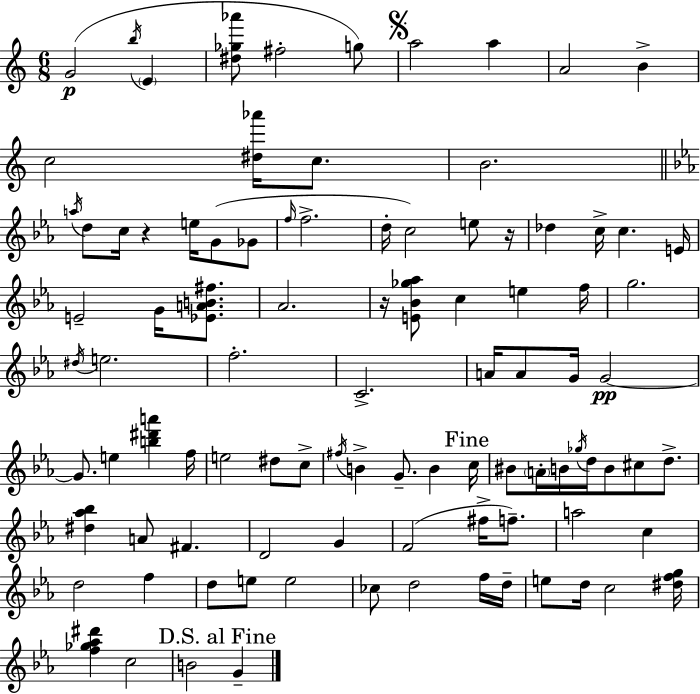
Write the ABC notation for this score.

X:1
T:
M:6/8
L:1/8
K:C
(!p!G4 {/b/2} E2 | [^d_g_a'] .^f4 =g) !segno!| a4 a2 | A4 !accent!B2 |
c4 [^d_a']/2 c3/2 | B6 ||
K:Eb
{/=a/2} d c/2 z2 =e/2 (G _G | {f/2} !accent!f6 | .d/2 c4) =e z/2 | _d2 !accent!c/2 c3 =E/2 |
!tenuto!=E4 G/2 [_E=A=B^f]3/2 | A6 | z/2 [=EB_ga] c2 =e2 f/2 | g6 |
{/^d/2} =e6 | .f6 | !accent!C6 | =A/2 =A G/2 !pp!G4- |
G3/2 =e2 [=b^d'=a']2 f/2 | =e4 ^d !accent!c | {/^f/2} !accent!=B2 !tenuto!G3/2 =B2 c/2 "^Fine"| ^B .=A/2 =B/2 {/_g/2} d/2 =B ^c !accent!d3/2 |
[^dab]2 =A ^F3 | D4 G2 | (F4 !accent!^f/2 !tenuto!=f3/2) | =a4 c2 |
d4 f2 | d =e =e4 | _c d4 f/2 !tenuto!d/2 | =e d/2 c4 [^dfg]/2 |
[f_ga^d']2 c4 | =B4 !tenuto!G2 "^D.S. al Fine"|]